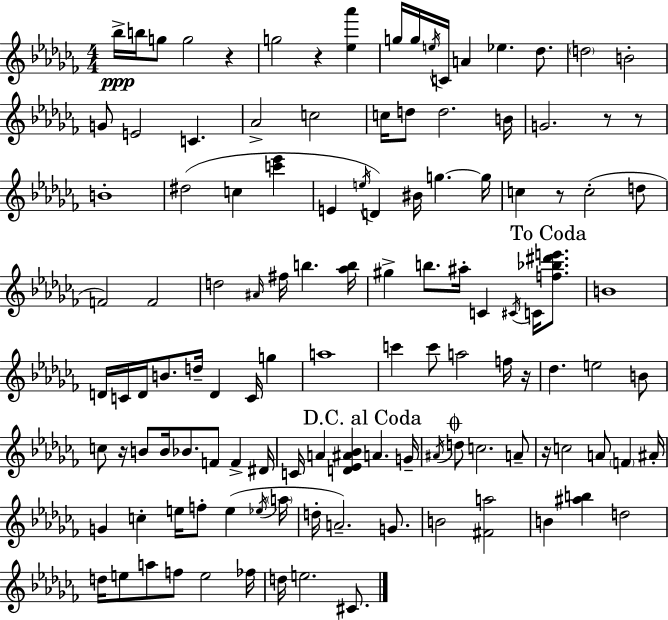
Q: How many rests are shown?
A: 8